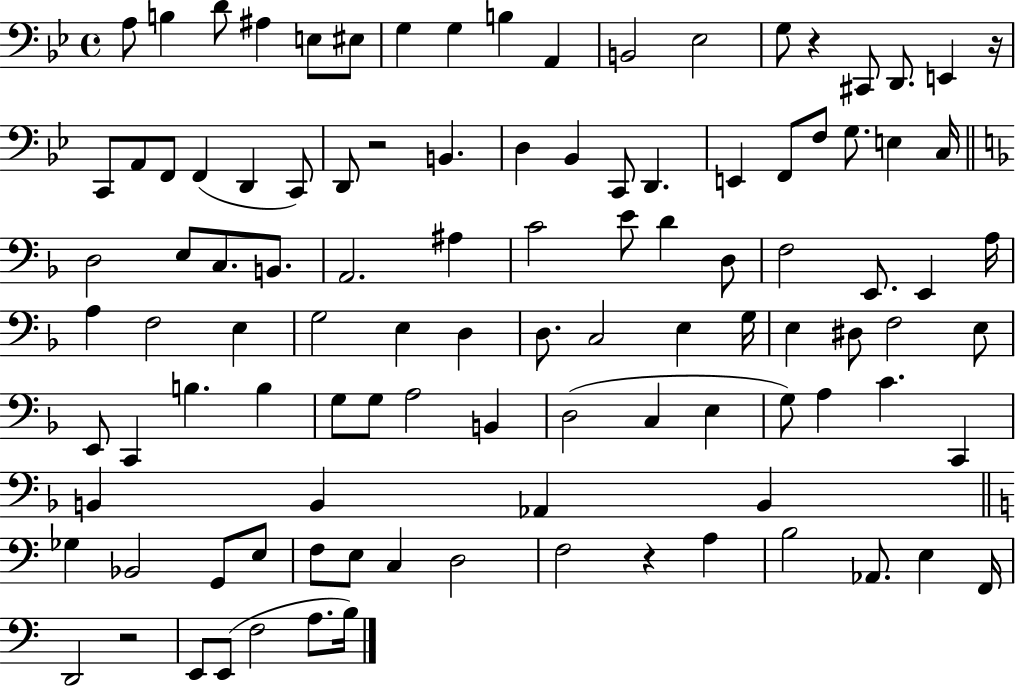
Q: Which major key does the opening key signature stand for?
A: Bb major